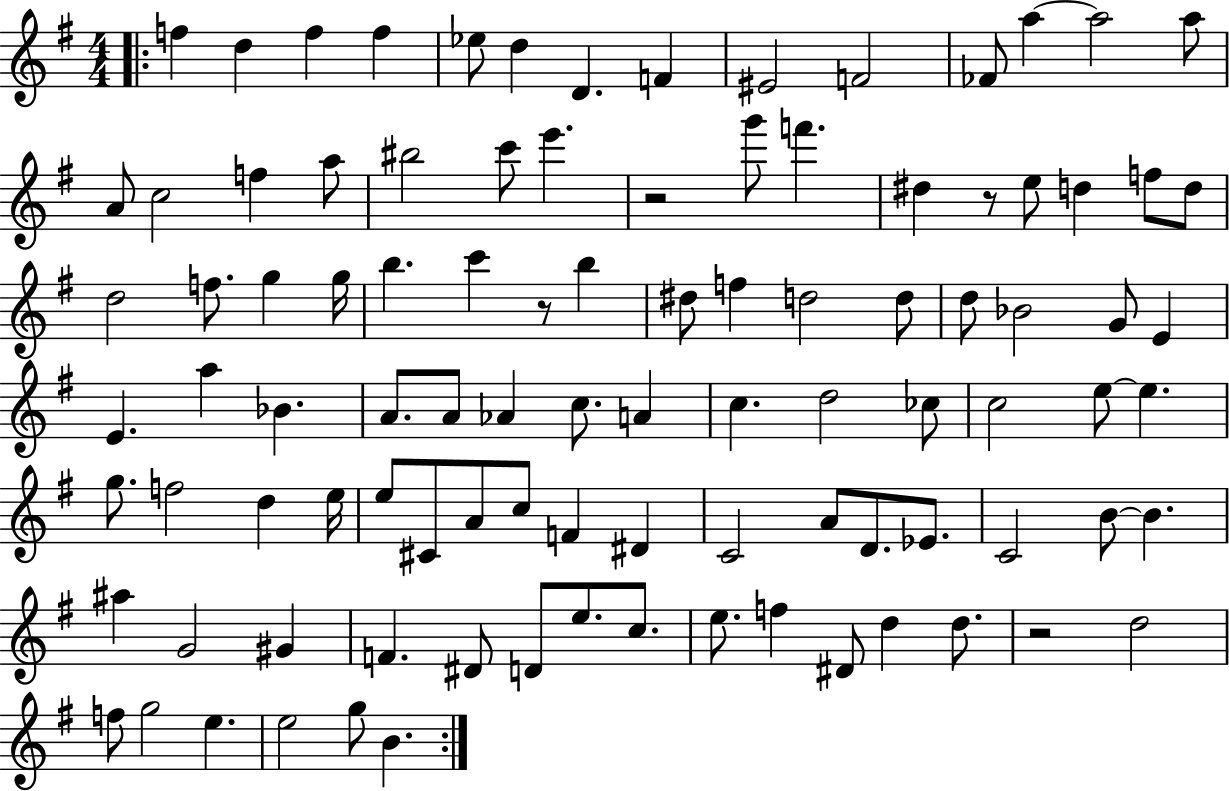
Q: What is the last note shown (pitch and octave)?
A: B4